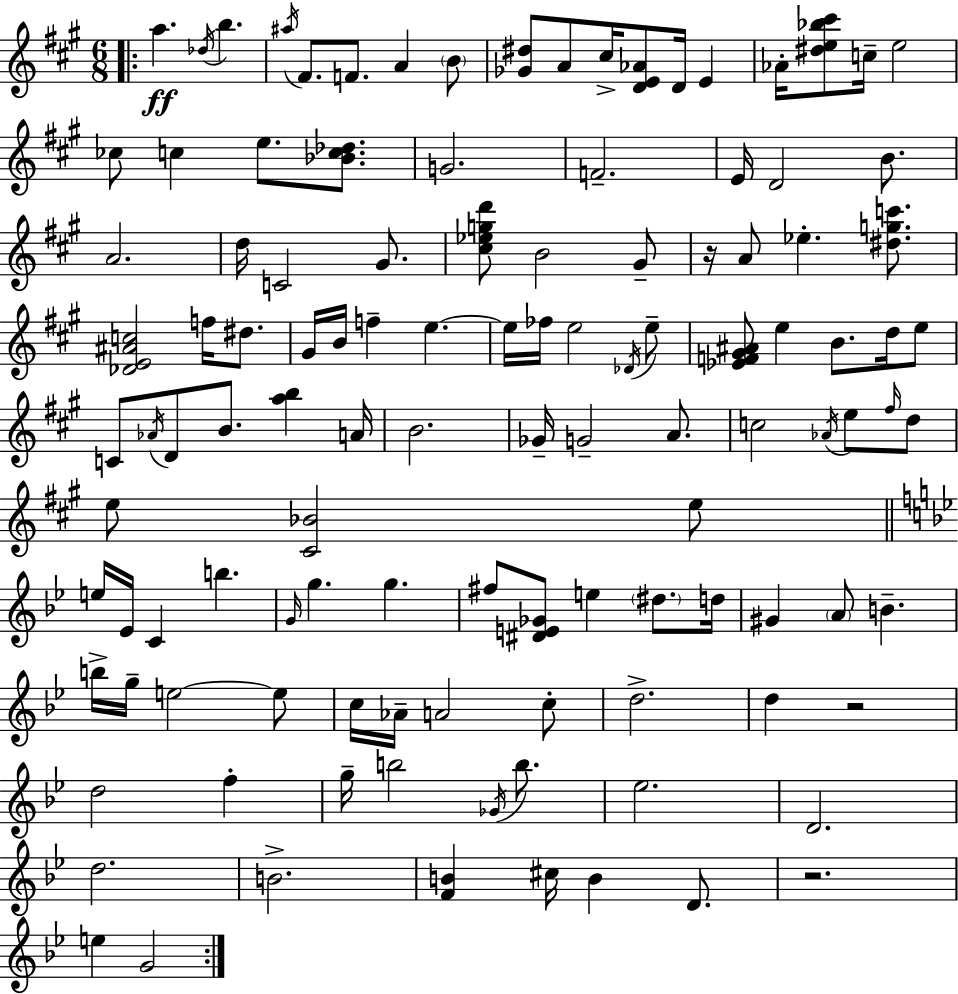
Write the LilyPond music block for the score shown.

{
  \clef treble
  \numericTimeSignature
  \time 6/8
  \key a \major
  \repeat volta 2 { \bar ".|:" a''4.\ff \acciaccatura { des''16 } b''4. | \acciaccatura { ais''16 } fis'8. f'8. a'4 \parenthesize b'8 | <ges' dis''>8 a'8 cis''16-> <d' e' aes'>8 d'16 e'4 | aes'16-. <dis'' e'' bes'' cis'''>8 c''16-- e''2 | \break ces''8 c''4 e''8. <bes' c'' des''>8. | g'2. | f'2.-- | e'16 d'2 b'8. | \break a'2. | d''16 c'2 gis'8. | <cis'' ees'' g'' d'''>8 b'2 gis'8-- | r16 a'8 ees''4.-. <dis'' g'' c'''>8. | \break <des' e' ais' c''>2 f''16 dis''8. | gis'16 b'16 f''4-- e''4.~ | e''16 fes''16 e''2 \acciaccatura { des'16 } e''8-- | <ees' f' gis' ais'>8 e''4 b'8. d''16 e''8 | \break c'8 \acciaccatura { aes'16 } d'8 b'8. <a'' b''>4 a'16 | b'2. | ges'16-- g'2-- a'8. | c''2 \acciaccatura { aes'16 } e''8 \grace { fis''16 } d''8 | \break e''8 <cis' bes'>2 e''8 | \bar "||" \break \key bes \major e''16 ees'16 c'4 b''4. | \grace { g'16 } g''4. g''4. | fis''8 <dis' e' ges'>8 e''4 \parenthesize dis''8. d''16 | gis'4 \parenthesize a'8 b'4.-- | \break b''16-> g''16-- e''2~ e''8 | c''16 aes'16-- a'2 c''8-. | d''2.-> | d''4 r2 | \break d''2 f''4-. | g''16-- b''2 \acciaccatura { ges'16 } b''8. | ees''2. | d'2. | \break d''2. | b'2.-> | <f' b'>4 cis''16 b'4 d'8. | r2. | \break e''4 g'2 | }
}